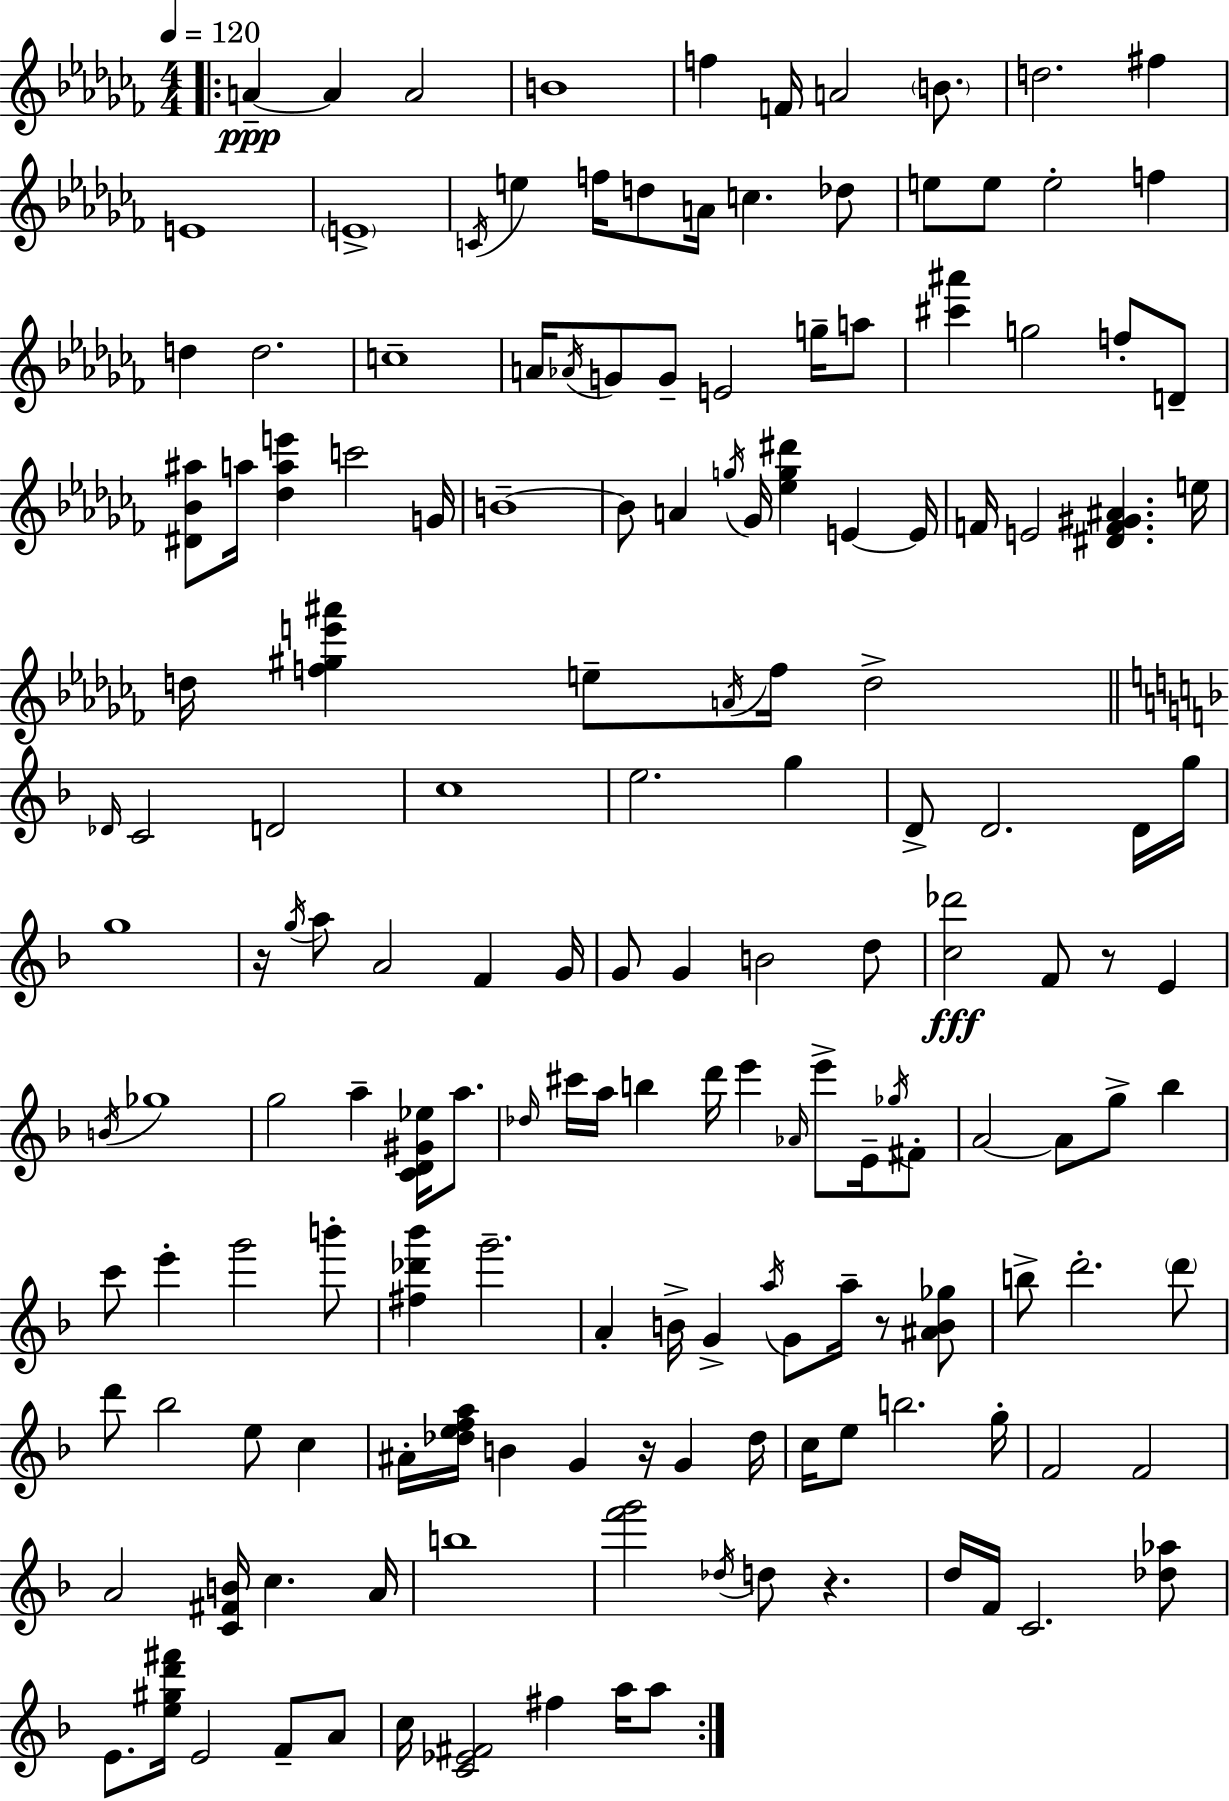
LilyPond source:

{
  \clef treble
  \numericTimeSignature
  \time 4/4
  \key aes \minor
  \tempo 4 = 120
  \repeat volta 2 { \bar ".|:" a'4--~\ppp a'4 a'2 | b'1 | f''4 f'16 a'2 \parenthesize b'8. | d''2. fis''4 | \break e'1 | \parenthesize e'1-> | \acciaccatura { c'16 } e''4 f''16 d''8 a'16 c''4. des''8 | e''8 e''8 e''2-. f''4 | \break d''4 d''2. | c''1-- | a'16 \acciaccatura { aes'16 } g'8 g'8-- e'2 g''16-- a''8 | <cis''' ais'''>4 g''2 f''8-. d'8-- | \break <dis' bes' ais''>8 a''16 <des'' a'' e'''>4 c'''2 g'16 | b'1--~ | b'8 a'4 \acciaccatura { g''16 } ges'16 <ees'' g'' dis'''>4 e'4~ e'16 | f'16 e'2 <dis' f' gis' ais'>4. e''16 | \break d''16 <f'' gis'' e''' ais'''>4 e''8-- \acciaccatura { a'16 } f''16 d''2-> | \bar "||" \break \key f \major \grace { des'16 } c'2 d'2 | c''1 | e''2. g''4 | d'8-> d'2. d'16 g''16 | \break g''1 | r16 \acciaccatura { g''16 } a''8 a'2 f'4 g'16 | g'8 g'4 b'2 d''8 | <c'' des'''>2\fff f'8 r8 e'4 | \break \acciaccatura { b'16 } ges''1 | g''2 a''4-- <c' d' gis' ees''>16 a''8. | \grace { des''16 } cis'''16 a''16 b''4 d'''16 e'''4 \grace { aes'16 } e'''8-> e'16-- \acciaccatura { ges''16 } fis'8-. | a'2~ a'8 g''8-> bes''4 | \break c'''8 e'''4-. g'''2 b'''8-. | <fis'' des''' bes'''>4 g'''2.-- | a'4-. b'16-> g'4-> \acciaccatura { a''16 } g'8 a''16-- r8 <ais' b' ges''>8 | b''8-> d'''2.-. \parenthesize d'''8 | \break d'''8 bes''2 e''8 c''4 | ais'16-. <des'' e'' f'' a''>16 b'4 g'4 r16 g'4 des''16 | c''16 e''8 b''2. g''16-. | f'2 f'2 | \break a'2 <c' fis' b'>16 c''4. a'16 | b''1 | <f''' g'''>2 \acciaccatura { des''16 } d''8 r4. | d''16 f'16 c'2. <des'' aes''>8 | \break e'8. <e'' gis'' d''' fis'''>16 e'2 f'8-- a'8 | c''16 <c' ees' fis'>2 fis''4 a''16 a''8 | }
}